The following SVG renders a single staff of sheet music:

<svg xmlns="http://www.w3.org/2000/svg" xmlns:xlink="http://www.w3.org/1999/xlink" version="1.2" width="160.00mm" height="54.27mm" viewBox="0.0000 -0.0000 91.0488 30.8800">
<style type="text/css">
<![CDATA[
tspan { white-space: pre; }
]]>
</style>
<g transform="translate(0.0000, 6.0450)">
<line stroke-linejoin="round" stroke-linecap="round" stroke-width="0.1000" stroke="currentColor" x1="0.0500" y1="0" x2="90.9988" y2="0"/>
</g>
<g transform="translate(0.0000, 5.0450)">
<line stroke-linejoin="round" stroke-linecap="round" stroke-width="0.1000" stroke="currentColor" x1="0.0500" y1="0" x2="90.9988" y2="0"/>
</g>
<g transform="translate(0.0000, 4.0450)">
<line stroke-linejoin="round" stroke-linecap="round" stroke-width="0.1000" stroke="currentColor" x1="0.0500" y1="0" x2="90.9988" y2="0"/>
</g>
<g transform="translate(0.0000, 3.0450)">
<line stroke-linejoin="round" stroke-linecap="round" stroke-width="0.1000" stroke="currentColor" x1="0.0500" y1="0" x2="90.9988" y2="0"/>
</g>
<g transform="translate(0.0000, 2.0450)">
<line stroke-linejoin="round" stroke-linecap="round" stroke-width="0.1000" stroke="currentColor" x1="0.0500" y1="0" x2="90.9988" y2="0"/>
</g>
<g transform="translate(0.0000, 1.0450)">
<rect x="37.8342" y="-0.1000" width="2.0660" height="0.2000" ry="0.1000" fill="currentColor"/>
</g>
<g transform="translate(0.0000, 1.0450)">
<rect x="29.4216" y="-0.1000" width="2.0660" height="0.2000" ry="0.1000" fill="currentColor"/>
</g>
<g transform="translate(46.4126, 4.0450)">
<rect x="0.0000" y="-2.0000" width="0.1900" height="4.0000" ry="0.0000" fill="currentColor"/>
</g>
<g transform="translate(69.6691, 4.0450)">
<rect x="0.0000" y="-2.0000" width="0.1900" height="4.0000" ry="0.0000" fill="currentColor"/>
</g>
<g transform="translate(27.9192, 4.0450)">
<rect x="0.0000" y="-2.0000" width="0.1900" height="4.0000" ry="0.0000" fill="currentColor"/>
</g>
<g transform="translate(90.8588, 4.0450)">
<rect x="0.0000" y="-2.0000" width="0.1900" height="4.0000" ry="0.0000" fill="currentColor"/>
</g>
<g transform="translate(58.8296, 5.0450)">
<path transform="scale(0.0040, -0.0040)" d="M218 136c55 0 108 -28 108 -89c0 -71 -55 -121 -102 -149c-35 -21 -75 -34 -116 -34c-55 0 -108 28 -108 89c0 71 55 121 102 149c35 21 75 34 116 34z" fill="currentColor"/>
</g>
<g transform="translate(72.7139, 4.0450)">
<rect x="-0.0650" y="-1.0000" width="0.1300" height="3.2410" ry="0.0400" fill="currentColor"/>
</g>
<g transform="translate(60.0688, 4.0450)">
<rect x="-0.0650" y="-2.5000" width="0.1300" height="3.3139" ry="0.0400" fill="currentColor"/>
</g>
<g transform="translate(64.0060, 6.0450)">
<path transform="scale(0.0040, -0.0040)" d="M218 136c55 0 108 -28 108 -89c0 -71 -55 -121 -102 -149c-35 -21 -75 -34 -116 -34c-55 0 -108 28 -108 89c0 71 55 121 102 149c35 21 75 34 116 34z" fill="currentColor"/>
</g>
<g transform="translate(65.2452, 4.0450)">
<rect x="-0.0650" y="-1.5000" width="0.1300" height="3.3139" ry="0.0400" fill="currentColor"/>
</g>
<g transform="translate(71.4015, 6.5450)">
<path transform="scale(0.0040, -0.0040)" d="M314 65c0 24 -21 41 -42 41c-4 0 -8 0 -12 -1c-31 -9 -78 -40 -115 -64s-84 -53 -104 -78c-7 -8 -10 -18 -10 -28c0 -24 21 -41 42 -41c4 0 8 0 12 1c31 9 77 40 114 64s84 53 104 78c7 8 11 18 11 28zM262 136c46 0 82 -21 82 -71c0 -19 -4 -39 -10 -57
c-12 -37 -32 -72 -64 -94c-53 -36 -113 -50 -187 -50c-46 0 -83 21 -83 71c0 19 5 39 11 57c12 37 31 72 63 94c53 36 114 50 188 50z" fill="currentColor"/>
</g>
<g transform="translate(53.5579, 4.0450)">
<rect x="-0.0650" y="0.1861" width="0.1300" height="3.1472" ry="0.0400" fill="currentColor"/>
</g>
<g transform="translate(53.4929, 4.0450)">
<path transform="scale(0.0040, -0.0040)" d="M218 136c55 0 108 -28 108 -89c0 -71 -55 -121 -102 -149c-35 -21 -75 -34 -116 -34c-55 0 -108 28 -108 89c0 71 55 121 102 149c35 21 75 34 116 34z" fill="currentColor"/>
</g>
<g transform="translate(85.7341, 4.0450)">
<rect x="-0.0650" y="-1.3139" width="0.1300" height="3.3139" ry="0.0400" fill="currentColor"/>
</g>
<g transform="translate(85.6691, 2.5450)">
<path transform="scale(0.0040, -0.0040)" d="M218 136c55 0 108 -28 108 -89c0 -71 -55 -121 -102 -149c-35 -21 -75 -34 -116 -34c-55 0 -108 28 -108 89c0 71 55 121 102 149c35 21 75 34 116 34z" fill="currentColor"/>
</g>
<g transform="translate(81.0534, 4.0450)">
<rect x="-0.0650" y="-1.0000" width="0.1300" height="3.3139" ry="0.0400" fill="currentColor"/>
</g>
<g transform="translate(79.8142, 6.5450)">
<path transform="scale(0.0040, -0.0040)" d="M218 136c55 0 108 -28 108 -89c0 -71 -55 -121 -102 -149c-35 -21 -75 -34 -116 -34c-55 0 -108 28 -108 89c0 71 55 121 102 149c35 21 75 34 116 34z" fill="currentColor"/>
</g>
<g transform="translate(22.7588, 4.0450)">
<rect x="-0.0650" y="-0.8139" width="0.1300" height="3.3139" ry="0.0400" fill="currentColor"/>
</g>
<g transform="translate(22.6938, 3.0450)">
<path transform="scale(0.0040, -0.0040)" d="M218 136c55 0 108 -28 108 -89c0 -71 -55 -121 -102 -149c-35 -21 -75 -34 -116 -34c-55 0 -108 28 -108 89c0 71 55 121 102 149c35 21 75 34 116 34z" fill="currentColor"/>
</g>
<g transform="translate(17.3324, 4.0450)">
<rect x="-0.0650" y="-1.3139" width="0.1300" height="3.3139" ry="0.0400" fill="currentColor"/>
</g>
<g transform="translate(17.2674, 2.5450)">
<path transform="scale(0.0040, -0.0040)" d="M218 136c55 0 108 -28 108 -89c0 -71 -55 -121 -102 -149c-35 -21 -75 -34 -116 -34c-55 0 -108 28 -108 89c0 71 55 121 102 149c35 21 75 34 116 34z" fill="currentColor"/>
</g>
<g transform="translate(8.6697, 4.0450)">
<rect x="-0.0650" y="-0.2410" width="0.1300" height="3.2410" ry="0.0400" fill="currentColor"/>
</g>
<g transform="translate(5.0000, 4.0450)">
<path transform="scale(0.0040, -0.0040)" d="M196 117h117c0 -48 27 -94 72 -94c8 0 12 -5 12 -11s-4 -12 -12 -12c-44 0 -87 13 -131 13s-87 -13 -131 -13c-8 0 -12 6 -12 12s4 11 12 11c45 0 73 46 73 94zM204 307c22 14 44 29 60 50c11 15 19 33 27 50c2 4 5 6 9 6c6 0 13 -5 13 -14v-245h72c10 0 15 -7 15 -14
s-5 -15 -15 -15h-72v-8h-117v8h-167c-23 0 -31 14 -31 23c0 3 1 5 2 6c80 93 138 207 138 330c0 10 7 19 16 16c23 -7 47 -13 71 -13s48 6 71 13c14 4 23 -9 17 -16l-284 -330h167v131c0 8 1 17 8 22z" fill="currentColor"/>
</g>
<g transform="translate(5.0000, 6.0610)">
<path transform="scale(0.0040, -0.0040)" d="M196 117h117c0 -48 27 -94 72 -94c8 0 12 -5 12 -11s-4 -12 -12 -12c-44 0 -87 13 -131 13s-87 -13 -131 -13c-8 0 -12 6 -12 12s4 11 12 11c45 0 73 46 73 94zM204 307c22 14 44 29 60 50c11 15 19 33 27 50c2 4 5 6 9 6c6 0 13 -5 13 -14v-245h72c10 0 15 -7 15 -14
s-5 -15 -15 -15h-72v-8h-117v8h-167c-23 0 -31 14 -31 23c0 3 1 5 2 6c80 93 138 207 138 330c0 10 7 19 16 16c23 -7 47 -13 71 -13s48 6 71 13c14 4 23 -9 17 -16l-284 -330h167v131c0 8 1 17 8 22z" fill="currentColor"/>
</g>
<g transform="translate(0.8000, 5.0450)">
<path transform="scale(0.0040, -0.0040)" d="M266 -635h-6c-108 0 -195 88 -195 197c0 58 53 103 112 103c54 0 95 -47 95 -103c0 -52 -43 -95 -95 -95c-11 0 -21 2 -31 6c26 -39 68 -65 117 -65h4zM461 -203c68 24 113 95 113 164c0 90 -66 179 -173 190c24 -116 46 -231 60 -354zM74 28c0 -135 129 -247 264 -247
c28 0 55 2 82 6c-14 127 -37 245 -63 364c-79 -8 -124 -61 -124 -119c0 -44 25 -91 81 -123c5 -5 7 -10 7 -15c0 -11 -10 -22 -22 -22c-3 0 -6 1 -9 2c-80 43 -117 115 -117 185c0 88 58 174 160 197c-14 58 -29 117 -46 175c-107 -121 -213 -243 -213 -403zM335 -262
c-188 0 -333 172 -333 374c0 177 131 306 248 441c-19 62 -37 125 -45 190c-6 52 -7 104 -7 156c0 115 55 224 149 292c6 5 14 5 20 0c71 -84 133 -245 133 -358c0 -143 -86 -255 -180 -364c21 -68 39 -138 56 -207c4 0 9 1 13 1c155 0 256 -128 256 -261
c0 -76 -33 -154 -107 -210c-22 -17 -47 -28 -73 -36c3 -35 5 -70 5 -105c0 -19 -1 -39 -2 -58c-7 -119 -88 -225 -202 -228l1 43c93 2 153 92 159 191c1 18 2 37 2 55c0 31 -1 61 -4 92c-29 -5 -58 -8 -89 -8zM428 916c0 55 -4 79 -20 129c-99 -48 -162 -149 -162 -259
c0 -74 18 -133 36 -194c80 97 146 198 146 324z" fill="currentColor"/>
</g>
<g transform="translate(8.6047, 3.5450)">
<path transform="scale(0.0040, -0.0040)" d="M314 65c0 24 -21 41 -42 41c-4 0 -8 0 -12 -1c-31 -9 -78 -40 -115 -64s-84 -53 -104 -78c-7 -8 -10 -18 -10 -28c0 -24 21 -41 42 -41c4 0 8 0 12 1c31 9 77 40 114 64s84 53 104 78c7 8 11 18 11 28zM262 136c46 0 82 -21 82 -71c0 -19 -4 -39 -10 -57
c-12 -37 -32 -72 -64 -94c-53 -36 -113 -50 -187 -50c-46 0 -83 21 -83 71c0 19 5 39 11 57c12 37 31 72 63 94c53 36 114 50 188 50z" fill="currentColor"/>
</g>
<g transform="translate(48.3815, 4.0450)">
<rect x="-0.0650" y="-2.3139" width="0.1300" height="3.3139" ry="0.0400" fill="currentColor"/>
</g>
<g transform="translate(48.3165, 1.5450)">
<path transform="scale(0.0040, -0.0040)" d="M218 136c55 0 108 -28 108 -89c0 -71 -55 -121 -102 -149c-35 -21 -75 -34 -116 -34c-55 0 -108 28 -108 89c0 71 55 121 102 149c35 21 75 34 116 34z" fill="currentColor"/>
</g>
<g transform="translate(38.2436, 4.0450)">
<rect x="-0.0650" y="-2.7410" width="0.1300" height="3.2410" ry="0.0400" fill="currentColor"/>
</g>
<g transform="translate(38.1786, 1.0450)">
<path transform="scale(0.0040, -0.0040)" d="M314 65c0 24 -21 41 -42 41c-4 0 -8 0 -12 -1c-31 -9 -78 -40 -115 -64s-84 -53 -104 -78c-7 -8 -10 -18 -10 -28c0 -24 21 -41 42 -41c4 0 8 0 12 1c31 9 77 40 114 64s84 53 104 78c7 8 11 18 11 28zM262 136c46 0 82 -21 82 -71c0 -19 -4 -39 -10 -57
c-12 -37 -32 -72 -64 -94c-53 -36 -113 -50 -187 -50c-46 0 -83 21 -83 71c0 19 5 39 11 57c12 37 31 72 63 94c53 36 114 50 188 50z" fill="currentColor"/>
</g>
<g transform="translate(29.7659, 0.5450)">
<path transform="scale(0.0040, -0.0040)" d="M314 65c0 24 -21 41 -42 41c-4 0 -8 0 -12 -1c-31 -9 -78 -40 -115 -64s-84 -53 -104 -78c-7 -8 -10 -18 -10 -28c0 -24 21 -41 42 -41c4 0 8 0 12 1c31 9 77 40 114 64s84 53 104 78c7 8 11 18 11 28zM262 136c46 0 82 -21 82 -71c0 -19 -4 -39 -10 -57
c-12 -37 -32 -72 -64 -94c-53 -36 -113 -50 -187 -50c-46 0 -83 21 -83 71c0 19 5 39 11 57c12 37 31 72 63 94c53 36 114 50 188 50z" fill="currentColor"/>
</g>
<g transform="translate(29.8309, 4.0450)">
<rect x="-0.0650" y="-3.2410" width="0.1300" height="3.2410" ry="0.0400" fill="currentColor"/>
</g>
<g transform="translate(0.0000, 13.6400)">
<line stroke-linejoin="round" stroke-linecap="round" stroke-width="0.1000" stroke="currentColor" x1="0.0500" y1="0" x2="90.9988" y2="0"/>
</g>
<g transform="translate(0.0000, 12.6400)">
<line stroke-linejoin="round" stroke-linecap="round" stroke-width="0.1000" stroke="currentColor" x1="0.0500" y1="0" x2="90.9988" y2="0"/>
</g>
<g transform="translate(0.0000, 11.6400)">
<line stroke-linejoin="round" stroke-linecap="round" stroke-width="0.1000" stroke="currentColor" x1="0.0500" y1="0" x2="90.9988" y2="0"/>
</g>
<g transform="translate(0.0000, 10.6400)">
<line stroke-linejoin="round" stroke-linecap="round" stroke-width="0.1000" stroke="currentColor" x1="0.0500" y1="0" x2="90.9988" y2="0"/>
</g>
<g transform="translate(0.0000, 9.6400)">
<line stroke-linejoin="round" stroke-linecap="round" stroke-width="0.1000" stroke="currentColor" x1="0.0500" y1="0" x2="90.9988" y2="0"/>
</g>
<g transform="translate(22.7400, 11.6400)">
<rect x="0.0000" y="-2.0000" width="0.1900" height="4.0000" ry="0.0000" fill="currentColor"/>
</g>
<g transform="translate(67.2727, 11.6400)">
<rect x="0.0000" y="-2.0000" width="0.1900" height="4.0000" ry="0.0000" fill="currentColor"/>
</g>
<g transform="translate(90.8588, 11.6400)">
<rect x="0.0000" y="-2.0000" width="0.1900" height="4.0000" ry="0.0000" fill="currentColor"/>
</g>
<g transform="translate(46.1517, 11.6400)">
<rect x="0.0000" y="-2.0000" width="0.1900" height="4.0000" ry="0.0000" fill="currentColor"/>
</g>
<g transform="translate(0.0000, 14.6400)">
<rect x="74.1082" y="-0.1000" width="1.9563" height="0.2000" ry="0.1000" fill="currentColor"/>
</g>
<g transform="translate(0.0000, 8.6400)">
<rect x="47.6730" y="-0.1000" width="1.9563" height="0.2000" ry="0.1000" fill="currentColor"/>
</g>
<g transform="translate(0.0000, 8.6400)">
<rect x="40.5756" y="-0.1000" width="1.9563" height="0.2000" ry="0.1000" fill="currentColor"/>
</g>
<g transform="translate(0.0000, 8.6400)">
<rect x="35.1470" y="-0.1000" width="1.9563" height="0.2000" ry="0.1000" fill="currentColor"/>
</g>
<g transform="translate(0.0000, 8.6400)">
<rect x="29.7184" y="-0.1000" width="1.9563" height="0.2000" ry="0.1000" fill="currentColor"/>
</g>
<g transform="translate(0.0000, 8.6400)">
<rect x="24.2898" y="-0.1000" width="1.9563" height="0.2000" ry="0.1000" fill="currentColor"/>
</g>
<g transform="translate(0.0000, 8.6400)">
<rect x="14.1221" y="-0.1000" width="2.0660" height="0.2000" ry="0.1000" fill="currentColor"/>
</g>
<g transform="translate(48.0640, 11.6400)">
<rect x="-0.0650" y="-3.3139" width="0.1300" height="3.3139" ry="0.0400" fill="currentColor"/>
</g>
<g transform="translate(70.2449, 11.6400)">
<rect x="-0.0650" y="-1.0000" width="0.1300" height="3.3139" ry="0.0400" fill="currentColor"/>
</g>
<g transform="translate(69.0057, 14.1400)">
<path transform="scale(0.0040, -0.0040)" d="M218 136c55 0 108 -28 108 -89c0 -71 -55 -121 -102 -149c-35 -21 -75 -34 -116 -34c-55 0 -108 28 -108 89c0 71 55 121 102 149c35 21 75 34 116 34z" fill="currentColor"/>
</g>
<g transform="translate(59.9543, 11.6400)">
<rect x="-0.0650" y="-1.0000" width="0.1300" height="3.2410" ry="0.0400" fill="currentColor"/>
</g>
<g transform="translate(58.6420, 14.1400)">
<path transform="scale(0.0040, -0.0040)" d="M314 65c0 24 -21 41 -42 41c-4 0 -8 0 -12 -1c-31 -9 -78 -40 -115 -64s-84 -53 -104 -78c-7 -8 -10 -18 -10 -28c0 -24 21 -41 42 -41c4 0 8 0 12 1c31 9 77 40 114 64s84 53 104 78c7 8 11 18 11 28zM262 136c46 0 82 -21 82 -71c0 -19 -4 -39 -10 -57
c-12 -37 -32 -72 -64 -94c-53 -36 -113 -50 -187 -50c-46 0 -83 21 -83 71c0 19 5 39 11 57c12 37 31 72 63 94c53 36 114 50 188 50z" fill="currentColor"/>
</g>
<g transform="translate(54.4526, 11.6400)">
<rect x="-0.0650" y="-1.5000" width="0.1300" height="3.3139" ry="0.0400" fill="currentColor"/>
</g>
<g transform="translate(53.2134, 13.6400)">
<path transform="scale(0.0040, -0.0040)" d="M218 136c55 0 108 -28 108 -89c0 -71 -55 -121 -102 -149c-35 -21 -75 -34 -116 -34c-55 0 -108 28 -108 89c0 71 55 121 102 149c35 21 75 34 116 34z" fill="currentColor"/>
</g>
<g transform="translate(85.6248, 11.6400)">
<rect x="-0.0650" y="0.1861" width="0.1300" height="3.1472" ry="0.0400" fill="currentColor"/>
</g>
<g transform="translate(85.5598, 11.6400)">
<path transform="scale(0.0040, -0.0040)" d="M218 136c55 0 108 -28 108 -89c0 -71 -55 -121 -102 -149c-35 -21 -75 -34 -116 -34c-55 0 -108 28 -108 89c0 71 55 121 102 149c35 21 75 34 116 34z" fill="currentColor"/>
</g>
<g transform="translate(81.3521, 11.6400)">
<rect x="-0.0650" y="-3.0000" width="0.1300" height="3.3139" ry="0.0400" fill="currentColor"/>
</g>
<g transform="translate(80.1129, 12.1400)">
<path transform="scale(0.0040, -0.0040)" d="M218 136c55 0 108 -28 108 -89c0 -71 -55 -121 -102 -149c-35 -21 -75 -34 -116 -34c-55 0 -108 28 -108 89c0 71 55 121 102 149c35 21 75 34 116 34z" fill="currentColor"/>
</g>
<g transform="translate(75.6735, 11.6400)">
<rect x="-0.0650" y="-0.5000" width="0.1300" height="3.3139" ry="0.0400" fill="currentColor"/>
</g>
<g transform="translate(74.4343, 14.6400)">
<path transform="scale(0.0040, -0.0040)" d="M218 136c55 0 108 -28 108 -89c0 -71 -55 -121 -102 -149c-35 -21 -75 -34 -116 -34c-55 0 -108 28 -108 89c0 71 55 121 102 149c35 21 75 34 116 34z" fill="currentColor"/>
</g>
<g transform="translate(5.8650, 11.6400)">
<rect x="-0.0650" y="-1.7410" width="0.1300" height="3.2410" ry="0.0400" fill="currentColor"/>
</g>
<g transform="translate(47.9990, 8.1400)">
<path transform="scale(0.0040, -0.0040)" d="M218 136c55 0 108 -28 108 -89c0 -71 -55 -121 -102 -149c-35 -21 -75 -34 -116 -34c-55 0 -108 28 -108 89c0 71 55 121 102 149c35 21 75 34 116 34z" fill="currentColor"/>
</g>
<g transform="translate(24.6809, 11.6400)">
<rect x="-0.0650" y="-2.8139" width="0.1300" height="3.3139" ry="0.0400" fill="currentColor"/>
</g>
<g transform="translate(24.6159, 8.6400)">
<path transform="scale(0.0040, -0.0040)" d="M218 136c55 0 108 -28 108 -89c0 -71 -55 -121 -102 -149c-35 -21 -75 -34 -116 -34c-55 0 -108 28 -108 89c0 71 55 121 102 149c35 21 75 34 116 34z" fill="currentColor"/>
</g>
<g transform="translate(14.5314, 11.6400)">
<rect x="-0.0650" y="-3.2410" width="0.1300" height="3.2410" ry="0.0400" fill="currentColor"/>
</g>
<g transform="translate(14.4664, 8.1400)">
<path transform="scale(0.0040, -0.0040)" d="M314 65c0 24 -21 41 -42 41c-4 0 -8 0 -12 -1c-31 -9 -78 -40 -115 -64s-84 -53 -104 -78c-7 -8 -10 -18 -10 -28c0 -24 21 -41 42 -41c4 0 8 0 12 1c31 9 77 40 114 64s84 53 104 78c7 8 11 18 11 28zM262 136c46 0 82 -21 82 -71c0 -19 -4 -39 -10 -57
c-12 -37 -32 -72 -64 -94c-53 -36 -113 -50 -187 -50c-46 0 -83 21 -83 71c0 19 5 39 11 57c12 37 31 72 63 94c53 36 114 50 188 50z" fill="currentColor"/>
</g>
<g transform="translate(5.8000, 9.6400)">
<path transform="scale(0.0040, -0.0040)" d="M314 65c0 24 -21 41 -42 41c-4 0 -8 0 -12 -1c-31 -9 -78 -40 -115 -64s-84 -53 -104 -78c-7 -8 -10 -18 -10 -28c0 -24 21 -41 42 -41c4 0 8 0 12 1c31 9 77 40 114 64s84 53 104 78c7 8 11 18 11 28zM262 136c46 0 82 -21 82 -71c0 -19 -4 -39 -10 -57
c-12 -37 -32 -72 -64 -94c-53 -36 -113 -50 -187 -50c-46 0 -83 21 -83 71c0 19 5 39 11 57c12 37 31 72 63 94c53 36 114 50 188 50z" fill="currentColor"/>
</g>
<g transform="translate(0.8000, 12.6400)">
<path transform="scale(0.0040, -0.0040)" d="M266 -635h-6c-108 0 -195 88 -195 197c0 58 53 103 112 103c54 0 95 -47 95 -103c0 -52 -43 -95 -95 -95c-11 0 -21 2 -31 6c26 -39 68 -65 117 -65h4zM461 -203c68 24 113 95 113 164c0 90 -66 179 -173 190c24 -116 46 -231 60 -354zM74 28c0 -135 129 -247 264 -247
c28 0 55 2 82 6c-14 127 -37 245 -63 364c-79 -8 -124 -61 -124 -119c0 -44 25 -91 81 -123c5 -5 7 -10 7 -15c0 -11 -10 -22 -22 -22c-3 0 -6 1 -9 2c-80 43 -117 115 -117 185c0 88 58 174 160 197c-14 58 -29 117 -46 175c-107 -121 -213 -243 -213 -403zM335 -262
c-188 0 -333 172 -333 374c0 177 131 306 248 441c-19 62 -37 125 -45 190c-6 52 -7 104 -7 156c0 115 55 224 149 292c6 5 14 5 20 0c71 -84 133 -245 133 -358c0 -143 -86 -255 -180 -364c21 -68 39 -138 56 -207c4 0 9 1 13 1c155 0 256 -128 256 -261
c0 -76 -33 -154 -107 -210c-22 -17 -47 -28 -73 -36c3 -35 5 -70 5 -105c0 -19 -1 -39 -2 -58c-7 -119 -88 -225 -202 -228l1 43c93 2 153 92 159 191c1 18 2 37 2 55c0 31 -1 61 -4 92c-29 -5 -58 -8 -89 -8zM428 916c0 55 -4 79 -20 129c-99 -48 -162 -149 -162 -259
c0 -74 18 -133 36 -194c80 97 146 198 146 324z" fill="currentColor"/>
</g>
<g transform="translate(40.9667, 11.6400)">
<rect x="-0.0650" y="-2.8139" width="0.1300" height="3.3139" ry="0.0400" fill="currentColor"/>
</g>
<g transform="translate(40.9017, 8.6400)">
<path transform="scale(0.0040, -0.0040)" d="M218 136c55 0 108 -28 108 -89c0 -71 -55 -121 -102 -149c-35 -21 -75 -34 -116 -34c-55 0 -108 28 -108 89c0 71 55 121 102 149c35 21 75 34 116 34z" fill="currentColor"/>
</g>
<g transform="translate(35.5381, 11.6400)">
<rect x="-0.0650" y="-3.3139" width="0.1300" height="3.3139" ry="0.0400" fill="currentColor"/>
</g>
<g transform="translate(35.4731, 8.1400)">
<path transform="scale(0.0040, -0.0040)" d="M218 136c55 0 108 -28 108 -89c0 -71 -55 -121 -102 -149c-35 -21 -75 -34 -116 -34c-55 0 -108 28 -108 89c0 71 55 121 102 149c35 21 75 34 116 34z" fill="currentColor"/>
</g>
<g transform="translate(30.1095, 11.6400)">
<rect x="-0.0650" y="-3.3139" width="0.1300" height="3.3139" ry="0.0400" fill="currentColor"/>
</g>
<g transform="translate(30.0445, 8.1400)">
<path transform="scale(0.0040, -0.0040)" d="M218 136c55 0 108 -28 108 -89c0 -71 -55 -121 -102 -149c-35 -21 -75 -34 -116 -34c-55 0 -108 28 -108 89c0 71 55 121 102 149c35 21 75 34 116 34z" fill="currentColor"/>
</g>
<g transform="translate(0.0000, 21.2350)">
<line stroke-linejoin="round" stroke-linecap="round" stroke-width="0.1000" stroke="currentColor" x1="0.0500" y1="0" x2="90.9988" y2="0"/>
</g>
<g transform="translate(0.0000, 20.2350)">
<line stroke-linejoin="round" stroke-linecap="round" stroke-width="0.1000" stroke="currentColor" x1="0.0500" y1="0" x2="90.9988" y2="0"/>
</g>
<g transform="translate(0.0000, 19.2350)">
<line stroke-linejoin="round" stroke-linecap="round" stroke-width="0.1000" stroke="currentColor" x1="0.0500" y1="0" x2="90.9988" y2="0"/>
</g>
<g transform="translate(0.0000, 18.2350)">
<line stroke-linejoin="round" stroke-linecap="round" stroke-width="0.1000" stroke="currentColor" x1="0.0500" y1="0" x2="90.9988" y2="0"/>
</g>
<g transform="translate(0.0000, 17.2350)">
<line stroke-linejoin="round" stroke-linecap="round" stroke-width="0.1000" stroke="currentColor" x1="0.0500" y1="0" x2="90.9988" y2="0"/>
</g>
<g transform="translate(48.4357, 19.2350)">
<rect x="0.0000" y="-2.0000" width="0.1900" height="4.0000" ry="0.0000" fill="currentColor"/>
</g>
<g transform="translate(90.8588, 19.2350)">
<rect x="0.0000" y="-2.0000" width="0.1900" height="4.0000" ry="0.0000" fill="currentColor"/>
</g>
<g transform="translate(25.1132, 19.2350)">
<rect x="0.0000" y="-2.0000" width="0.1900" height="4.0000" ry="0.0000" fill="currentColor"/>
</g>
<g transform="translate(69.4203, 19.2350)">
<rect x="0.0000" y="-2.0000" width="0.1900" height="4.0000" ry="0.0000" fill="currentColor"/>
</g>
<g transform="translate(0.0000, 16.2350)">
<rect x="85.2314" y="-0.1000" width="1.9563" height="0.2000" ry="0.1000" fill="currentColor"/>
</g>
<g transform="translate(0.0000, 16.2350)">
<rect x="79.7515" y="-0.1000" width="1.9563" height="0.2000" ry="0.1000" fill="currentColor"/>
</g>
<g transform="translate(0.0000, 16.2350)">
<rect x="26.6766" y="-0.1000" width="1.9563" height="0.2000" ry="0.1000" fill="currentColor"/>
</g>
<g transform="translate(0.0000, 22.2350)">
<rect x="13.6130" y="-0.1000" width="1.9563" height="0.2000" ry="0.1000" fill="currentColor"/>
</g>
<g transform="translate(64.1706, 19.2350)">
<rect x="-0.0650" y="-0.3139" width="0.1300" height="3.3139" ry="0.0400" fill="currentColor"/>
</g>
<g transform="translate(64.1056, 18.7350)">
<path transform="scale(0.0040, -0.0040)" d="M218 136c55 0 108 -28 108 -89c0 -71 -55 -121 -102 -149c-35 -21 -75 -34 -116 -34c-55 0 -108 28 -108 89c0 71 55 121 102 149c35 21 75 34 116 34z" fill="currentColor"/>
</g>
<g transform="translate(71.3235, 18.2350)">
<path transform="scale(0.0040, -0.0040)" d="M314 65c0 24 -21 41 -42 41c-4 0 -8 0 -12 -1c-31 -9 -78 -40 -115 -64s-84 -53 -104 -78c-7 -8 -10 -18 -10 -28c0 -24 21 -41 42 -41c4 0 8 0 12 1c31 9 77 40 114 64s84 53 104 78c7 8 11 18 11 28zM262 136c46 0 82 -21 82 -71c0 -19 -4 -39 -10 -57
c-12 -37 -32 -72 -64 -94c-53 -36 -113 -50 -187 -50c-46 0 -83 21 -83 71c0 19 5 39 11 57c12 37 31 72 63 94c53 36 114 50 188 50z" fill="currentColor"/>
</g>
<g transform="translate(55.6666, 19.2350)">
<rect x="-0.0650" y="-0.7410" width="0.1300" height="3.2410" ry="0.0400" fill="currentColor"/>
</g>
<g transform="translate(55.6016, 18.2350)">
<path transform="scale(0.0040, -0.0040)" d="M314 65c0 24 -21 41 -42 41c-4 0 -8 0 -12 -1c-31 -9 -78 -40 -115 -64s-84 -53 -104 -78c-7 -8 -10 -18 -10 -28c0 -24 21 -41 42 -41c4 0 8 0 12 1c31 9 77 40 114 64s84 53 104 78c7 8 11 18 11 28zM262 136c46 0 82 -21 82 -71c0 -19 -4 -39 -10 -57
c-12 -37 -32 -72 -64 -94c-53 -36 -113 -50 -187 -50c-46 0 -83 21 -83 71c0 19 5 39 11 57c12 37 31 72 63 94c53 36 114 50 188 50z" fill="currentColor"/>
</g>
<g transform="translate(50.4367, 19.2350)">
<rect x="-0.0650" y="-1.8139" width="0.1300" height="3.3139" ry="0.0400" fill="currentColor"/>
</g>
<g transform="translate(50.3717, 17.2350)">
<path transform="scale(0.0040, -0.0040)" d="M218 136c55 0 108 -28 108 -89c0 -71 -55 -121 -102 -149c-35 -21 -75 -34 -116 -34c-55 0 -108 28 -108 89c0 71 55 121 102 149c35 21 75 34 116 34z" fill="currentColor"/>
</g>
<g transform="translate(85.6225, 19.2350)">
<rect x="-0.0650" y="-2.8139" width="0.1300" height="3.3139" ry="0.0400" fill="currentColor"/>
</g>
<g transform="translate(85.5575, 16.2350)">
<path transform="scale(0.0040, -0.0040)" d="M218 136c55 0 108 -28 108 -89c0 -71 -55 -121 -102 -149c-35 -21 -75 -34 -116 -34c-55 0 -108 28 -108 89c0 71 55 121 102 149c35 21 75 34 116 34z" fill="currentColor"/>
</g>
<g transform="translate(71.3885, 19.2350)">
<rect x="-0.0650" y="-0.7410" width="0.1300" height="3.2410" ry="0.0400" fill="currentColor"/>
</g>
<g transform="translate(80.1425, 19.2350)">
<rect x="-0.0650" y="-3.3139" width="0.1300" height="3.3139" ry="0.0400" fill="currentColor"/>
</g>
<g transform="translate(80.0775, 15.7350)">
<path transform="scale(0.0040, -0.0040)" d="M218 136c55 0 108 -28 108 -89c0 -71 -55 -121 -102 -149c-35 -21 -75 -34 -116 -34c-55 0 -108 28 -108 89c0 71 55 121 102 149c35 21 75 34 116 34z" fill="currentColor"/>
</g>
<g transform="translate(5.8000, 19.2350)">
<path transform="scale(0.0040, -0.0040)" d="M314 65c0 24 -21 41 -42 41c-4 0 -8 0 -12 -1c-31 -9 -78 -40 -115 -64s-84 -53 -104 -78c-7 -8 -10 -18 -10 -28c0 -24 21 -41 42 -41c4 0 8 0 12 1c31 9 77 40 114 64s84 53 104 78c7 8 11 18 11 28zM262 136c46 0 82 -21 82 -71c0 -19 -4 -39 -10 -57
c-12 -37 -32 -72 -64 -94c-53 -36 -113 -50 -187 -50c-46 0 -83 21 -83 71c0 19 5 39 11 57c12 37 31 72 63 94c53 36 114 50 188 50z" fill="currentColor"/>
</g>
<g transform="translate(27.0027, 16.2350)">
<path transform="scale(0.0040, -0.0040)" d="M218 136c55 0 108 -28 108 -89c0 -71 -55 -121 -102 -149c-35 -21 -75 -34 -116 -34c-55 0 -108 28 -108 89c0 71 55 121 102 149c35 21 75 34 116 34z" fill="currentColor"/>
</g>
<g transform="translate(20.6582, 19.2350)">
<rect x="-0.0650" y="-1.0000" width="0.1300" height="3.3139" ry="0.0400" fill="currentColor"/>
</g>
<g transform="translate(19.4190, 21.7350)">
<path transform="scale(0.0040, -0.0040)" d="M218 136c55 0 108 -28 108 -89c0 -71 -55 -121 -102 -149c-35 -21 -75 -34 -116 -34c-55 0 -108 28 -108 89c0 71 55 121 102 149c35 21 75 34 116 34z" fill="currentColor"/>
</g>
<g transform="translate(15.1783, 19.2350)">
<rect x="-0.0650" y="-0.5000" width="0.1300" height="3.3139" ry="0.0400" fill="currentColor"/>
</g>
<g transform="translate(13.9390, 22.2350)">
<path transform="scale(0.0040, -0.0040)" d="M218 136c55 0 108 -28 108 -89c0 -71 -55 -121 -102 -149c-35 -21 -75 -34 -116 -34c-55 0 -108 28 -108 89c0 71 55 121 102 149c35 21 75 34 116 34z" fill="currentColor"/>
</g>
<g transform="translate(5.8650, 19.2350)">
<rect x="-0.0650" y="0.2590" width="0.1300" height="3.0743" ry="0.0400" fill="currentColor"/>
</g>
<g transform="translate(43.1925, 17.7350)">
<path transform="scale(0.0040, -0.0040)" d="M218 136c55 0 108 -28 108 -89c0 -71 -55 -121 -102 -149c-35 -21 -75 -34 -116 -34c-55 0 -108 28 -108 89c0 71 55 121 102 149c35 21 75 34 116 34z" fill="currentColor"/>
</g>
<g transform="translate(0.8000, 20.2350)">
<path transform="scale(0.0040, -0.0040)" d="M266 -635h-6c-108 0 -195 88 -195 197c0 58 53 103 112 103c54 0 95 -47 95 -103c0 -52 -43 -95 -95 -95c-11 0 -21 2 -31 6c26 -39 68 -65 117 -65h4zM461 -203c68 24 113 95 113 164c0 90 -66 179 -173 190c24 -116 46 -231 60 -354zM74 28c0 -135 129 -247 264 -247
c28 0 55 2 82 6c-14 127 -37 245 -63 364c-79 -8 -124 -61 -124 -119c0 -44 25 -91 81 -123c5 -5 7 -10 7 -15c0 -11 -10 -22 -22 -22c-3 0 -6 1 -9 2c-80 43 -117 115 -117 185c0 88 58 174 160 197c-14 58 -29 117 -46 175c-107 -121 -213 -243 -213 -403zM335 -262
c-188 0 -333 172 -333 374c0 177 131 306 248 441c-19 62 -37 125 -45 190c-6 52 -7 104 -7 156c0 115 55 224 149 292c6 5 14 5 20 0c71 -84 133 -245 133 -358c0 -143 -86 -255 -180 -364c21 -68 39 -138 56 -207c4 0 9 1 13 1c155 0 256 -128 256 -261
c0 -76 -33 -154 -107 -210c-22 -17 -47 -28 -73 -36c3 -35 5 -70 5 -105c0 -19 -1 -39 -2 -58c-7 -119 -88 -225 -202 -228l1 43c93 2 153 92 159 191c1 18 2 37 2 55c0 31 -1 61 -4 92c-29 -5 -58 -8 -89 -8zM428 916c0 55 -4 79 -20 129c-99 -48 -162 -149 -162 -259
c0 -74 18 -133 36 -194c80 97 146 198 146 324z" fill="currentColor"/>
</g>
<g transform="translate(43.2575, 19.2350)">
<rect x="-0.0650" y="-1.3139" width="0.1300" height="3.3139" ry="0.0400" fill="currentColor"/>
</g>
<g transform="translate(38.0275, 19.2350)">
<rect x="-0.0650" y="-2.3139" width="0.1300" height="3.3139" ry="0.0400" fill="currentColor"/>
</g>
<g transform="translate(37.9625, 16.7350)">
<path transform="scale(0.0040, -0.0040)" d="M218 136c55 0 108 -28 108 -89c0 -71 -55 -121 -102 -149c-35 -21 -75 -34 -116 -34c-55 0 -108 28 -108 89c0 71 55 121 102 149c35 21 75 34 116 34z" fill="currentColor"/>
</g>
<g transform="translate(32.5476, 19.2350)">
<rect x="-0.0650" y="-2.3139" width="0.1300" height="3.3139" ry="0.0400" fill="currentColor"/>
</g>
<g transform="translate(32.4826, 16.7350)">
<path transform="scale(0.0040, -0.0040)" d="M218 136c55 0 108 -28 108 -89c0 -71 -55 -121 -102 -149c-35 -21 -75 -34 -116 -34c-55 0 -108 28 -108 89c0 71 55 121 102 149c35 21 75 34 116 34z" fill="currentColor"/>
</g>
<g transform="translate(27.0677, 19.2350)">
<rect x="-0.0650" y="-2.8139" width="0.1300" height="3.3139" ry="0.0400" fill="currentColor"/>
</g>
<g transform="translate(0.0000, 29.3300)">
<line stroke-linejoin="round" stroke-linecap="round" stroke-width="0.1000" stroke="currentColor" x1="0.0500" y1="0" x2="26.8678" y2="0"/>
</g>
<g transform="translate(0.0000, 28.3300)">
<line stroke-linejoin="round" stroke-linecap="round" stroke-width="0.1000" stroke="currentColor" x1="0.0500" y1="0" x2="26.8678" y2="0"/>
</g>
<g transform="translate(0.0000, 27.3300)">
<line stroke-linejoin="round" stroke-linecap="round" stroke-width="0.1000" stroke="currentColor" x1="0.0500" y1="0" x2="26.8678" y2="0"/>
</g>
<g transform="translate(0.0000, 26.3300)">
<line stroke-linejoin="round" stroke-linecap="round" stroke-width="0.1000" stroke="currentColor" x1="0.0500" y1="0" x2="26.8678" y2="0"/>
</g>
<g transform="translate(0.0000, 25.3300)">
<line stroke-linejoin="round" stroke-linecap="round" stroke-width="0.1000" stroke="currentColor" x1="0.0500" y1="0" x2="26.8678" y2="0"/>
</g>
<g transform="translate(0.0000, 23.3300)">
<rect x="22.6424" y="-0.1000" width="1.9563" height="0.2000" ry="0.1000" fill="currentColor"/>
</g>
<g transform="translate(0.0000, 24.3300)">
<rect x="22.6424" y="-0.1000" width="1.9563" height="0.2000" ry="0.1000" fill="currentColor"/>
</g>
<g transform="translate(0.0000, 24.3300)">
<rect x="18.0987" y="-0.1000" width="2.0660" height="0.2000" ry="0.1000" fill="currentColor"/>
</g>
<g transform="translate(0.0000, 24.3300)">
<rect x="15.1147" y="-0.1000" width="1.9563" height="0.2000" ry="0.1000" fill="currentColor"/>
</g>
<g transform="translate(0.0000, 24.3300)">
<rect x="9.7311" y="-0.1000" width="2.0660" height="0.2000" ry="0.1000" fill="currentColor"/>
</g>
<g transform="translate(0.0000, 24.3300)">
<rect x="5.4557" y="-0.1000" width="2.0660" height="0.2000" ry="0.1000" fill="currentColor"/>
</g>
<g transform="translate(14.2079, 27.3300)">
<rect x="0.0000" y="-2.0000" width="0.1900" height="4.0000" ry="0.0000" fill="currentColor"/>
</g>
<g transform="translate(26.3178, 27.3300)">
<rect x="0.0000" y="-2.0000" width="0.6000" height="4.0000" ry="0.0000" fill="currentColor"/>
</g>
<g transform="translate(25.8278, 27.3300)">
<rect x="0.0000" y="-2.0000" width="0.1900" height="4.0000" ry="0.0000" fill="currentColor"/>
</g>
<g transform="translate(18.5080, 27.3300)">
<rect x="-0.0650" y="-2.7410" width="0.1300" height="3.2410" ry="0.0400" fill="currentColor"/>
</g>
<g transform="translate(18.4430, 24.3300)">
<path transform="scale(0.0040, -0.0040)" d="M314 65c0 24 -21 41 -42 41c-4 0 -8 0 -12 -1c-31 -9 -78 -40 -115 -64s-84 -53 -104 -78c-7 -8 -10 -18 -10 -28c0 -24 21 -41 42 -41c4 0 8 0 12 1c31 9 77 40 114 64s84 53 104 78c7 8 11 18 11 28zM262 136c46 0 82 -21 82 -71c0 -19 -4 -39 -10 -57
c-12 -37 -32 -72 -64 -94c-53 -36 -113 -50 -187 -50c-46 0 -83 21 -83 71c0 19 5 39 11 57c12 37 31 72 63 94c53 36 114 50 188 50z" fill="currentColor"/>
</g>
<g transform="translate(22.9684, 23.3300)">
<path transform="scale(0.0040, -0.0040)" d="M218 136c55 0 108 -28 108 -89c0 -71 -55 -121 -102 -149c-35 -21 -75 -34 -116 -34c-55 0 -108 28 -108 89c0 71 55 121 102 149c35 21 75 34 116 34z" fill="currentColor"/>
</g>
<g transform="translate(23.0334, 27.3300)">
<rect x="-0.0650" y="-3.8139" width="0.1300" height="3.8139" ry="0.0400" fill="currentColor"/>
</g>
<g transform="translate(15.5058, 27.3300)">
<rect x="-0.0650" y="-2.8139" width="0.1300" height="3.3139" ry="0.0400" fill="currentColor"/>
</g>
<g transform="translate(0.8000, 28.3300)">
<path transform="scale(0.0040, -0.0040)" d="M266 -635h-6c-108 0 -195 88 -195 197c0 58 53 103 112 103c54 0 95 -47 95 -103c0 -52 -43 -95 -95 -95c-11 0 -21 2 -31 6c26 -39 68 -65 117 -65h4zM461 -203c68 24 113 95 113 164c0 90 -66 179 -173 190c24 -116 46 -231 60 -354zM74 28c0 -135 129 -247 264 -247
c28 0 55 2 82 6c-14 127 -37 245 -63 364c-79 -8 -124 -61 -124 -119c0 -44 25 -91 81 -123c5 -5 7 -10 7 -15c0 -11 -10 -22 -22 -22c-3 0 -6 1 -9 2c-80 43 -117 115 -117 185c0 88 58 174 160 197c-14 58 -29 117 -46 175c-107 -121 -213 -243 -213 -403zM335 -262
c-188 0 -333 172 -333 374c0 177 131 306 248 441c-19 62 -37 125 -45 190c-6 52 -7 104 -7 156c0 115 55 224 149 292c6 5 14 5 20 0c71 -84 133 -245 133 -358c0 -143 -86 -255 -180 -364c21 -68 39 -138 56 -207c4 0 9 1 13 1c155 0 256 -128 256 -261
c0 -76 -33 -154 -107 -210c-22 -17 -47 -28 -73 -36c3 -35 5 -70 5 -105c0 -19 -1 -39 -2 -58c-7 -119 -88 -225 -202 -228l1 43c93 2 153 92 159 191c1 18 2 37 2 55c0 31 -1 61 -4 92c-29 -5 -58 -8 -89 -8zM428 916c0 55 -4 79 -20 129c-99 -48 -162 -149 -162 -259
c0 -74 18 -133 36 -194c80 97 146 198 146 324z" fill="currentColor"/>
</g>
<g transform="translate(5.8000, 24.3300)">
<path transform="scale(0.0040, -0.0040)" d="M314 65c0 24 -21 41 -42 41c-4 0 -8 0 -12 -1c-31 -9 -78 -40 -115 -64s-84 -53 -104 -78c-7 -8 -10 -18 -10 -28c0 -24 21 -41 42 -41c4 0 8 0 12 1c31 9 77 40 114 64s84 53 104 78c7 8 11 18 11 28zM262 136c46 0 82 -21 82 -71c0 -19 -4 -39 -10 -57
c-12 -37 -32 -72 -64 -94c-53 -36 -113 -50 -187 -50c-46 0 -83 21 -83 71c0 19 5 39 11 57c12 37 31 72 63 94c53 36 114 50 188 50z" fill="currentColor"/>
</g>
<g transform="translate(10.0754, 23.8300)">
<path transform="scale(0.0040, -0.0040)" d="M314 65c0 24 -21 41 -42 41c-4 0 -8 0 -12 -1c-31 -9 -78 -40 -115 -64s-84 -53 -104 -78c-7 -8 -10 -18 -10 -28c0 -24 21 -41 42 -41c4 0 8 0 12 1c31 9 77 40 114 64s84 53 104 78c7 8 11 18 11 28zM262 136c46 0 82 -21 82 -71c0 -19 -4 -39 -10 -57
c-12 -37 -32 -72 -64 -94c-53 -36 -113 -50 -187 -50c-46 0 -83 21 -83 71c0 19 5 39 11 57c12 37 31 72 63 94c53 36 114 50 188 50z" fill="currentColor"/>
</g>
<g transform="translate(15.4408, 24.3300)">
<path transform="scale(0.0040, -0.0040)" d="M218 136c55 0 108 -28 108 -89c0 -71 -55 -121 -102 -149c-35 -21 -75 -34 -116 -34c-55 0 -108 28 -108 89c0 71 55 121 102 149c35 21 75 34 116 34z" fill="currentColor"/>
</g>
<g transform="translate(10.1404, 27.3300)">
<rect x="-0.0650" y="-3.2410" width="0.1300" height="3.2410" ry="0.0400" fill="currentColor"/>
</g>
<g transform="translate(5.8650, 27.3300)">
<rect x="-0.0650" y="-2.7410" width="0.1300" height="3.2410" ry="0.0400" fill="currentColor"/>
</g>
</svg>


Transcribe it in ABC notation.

X:1
T:
M:4/4
L:1/8
K:C
c4 e2 d2 | b4 a4 | g2 B2 G2 E2 | D4 D2 e2 |
f4 b4 | a2 b2 b2 a2 | b2 E2 D4 | D2 C2 A2 B2 |
B4 C2 D2 | a2 g2 g2 e2 | f2 d4 c2 | d4 b2 a2 |
a4 b4 | a2 a4 c'2 |]